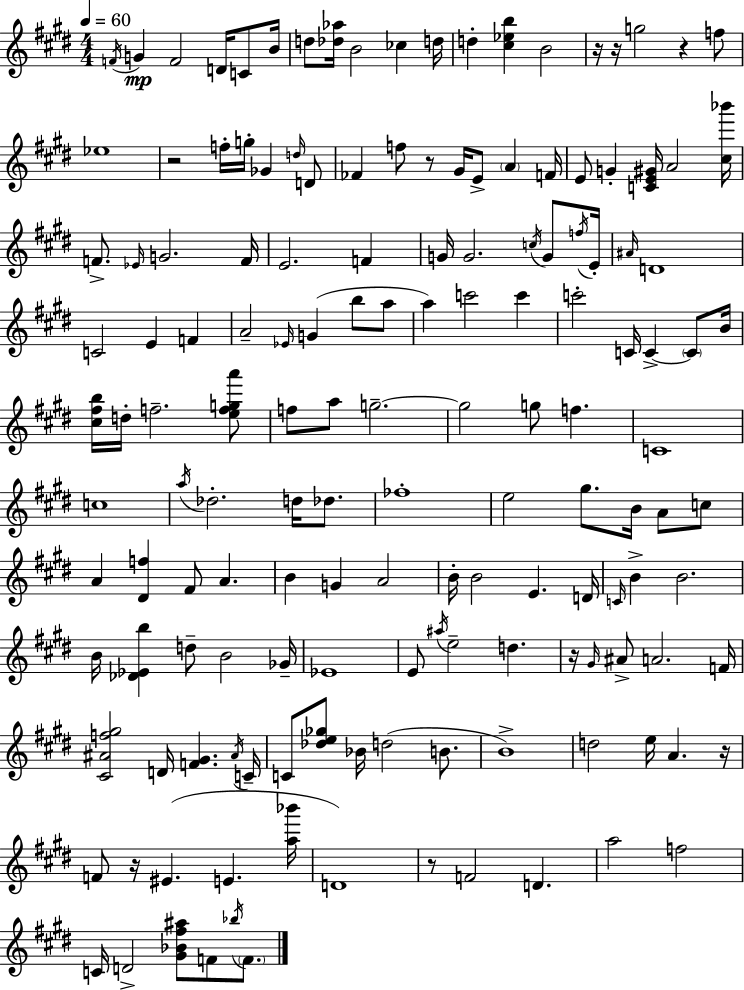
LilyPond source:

{
  \clef treble
  \numericTimeSignature
  \time 4/4
  \key e \major
  \tempo 4 = 60
  \acciaccatura { f'16 }\mp g'4 f'2 d'16 c'8 b'16 | d''8 <des'' aes''>16 b'2 ces''4 d''16 | d''4-. <cis'' ees'' b''>4 b'2 | r16 r16 g''2 r4 f''8 | \break ees''1 | r2 f''16-. g''16-. ges'4 \grace { d''16 } d'8 | fes'4 f''8 r8 gis'16 e'8-> \parenthesize a'4 f'16 | e'8 g'4-. <c' e' gis'>16 a'2 <cis'' bes'''>16 | \break f'8.-> \grace { ees'16 } g'2. f'16 | e'2. f'4 | g'16 g'2. \acciaccatura { c''16 } g'8 \acciaccatura { f''16 } e'16-. | \grace { ais'16 } d'1 | \break c'2 e'4 f'4 | a'2-- \grace { ees'16 }( g'4 b''8 a''8 | a''4) c'''2 c'''4 | c'''2-. c'16 c'4->~ \parenthesize c'8 b'16 | \break <cis'' fis'' b''>16 d''16-. f''2.-- <e'' f'' g'' a'''>8 | f''8 a''8 g''2.--~ | g''2 g''8 f''4. | c'1 | \break c''1 | \acciaccatura { a''16 } des''2.-. d''16 des''8. | fes''1-. | e''2 gis''8. b'16 a'8 c''8 | \break a'4 <dis' f''>4 fis'8 a'4. | b'4 g'4 a'2 | b'16-. b'2 e'4. d'16 | \grace { c'16 } b'4-> b'2. | \break b'16 <des' ees' b''>4 d''8-- b'2 ges'16-- | ees'1 | e'8 \acciaccatura { ais''16 } e''2-- d''4. | r16 \grace { gis'16 } ais'8-> a'2. f'16 | \break <cis' ais' f'' gis''>2 d'16 <f' gis'>4. \acciaccatura { ais'16 } c'16-- | c'8 <des'' e'' ges''>8 bes'16 d''2( b'8. | b'1->) | d''2 e''16 a'4. r16 | \break f'8 r16 eis'4.( e'4. <a'' bes'''>16 | d'1) | r8 f'2 d'4. | a''2 f''2 | \break c'16 d'2-> <gis' bes' fis'' ais''>8 f'8 \acciaccatura { bes''16 } \parenthesize f'8. | \bar "|."
}